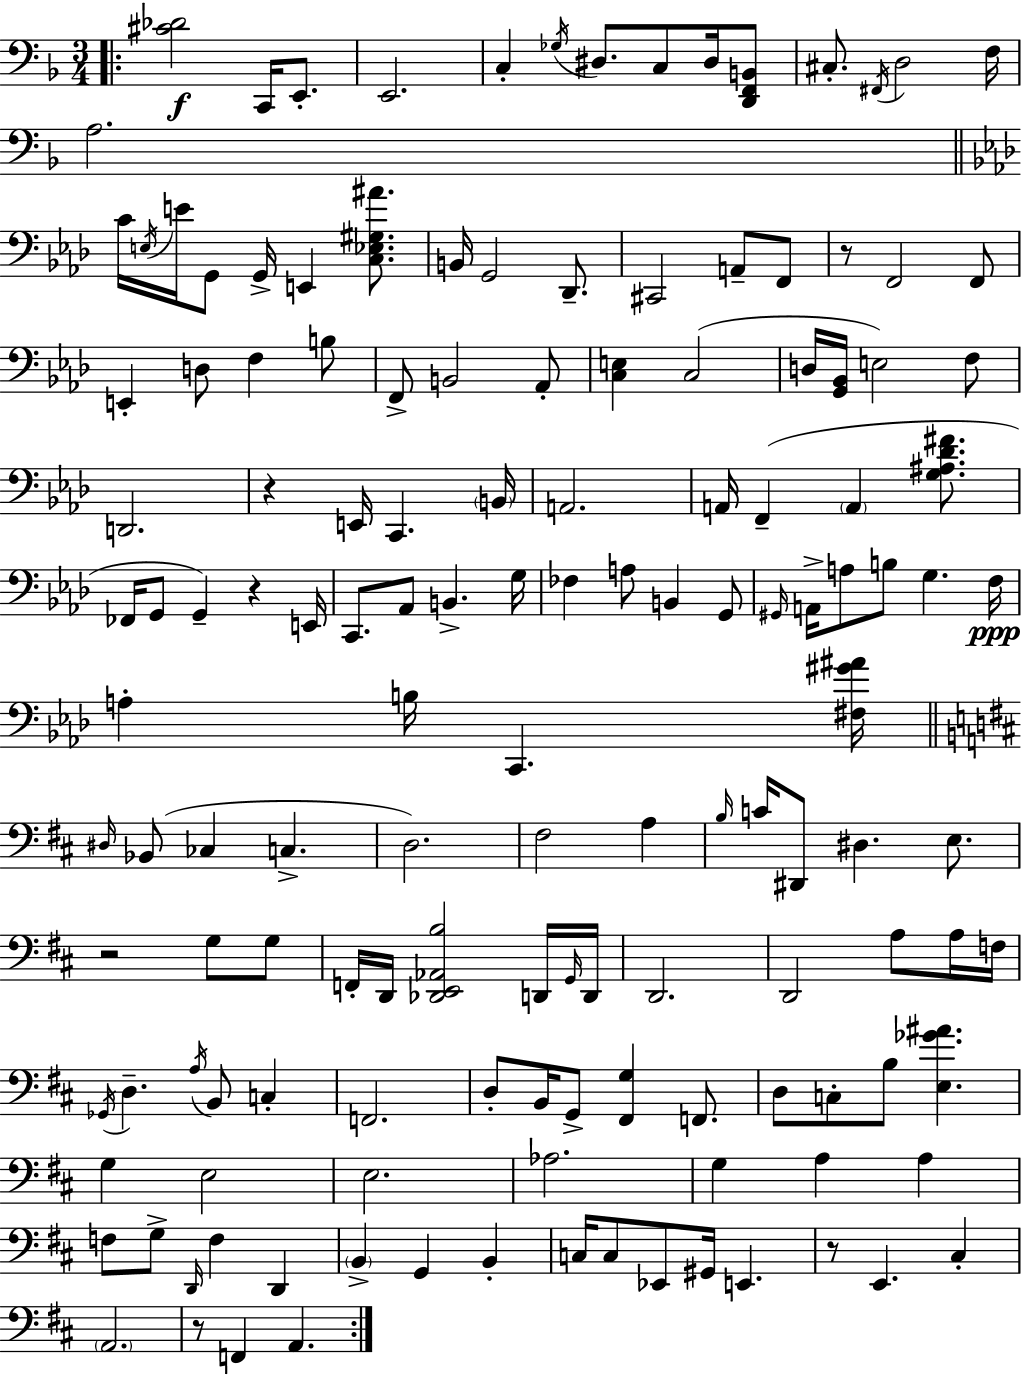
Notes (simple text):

[C#4,Db4]/h C2/s E2/e. E2/h. C3/q {Gb3/s} D#3/e. C3/e D#3/s [D2,F2,B2]/e C#3/e. {F#2/s} D3/h F3/s A3/h. C4/s {E3/s} E4/s G2/e G2/s E2/q [C3,Eb3,G#3,A#4]/e. B2/s G2/h Db2/e. C#2/h A2/e F2/e R/e F2/h F2/e E2/q D3/e F3/q B3/e F2/e B2/h Ab2/e [C3,E3]/q C3/h D3/s [G2,Bb2]/s E3/h F3/e D2/h. R/q E2/s C2/q. B2/s A2/h. A2/s F2/q A2/q [G3,A#3,Db4,F#4]/e. Fb2/s G2/e G2/q R/q E2/s C2/e. Ab2/e B2/q. G3/s Fb3/q A3/e B2/q G2/e {G#2/s} A2/s A3/e B3/e G3/q. F3/s A3/q B3/s C2/q. [F#3,G#4,A#4]/s {D#3/s} Bb2/e Cb3/q C3/q. D3/h. F#3/h A3/q {B3/s} C4/s D#2/e D#3/q. E3/e. R/h G3/e G3/e F2/s D2/s [Db2,E2,Ab2,B3]/h D2/s {G2/s} D2/s D2/h. D2/h A3/e A3/s F3/s {Gb2/s} D3/q. {A3/s} B2/e C3/q F2/h. D3/e B2/s G2/e [F#2,G3]/q F2/e. D3/e C3/e B3/e [E3,Gb4,A#4]/q. G3/q E3/h E3/h. Ab3/h. G3/q A3/q A3/q F3/e G3/e {D2/s} F3/q D2/q B2/q G2/q B2/q C3/s C3/e Eb2/e G#2/s E2/q. R/e E2/q. C#3/q A2/h. R/e F2/q A2/q.